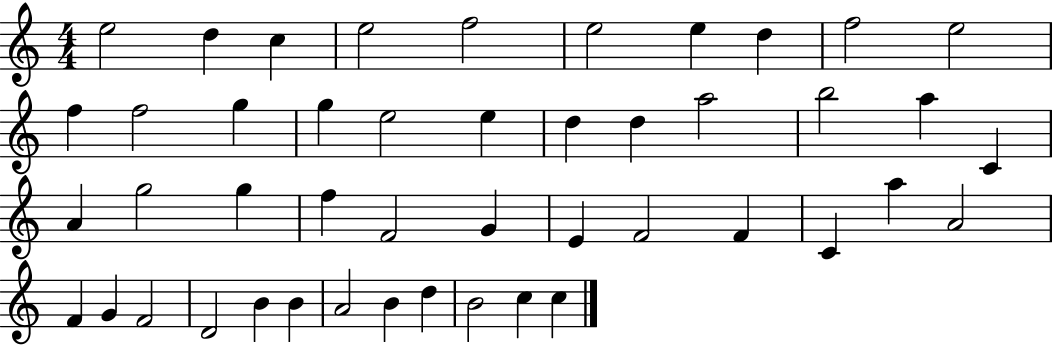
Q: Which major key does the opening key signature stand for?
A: C major